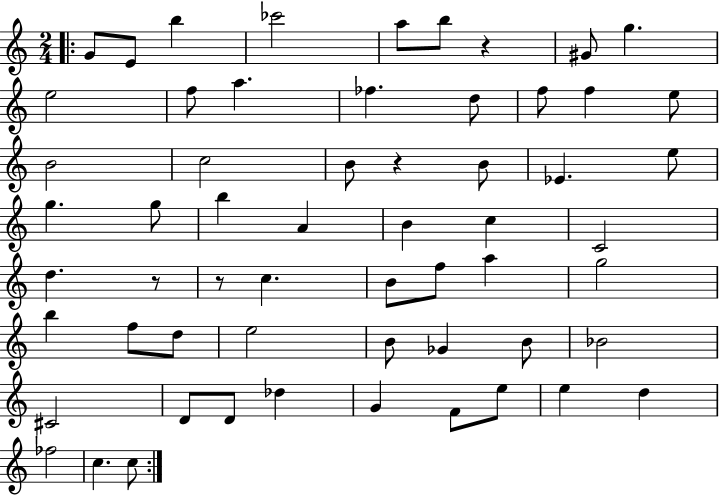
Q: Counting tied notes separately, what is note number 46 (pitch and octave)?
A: D4